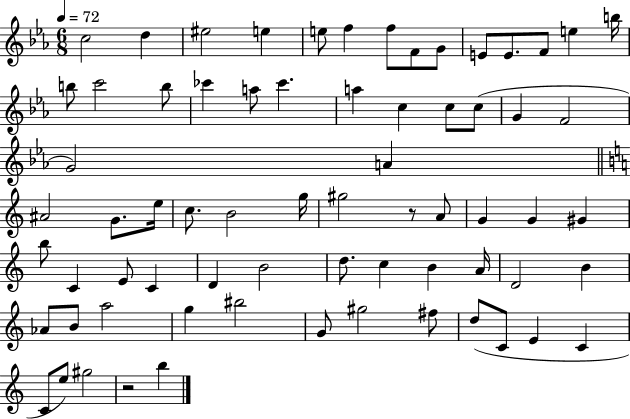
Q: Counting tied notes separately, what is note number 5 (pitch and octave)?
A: E5